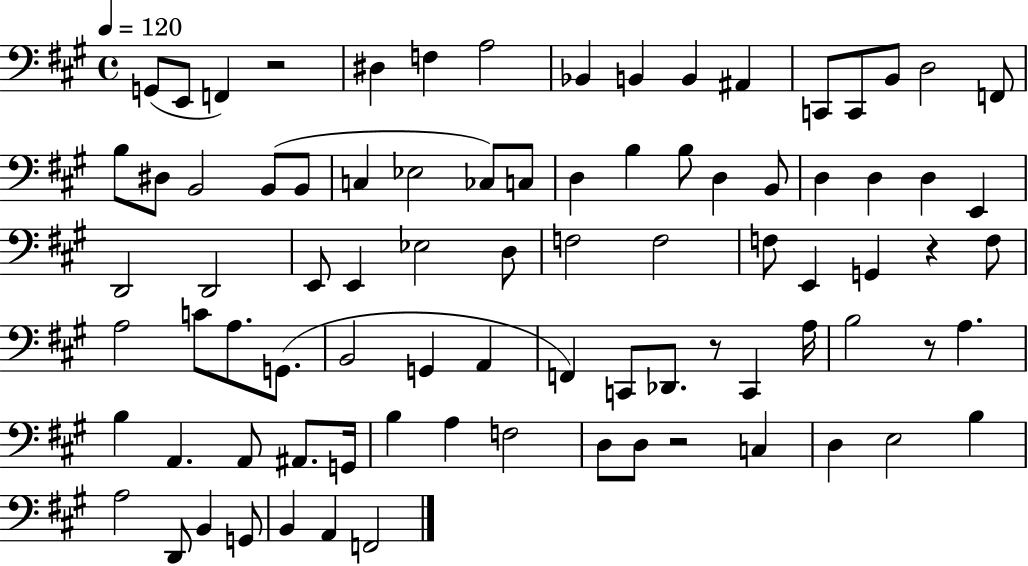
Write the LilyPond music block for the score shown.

{
  \clef bass
  \time 4/4
  \defaultTimeSignature
  \key a \major
  \tempo 4 = 120
  g,8( e,8 f,4) r2 | dis4 f4 a2 | bes,4 b,4 b,4 ais,4 | c,8 c,8 b,8 d2 f,8 | \break b8 dis8 b,2 b,8( b,8 | c4 ees2 ces8) c8 | d4 b4 b8 d4 b,8 | d4 d4 d4 e,4 | \break d,2 d,2 | e,8 e,4 ees2 d8 | f2 f2 | f8 e,4 g,4 r4 f8 | \break a2 c'8 a8. g,8.( | b,2 g,4 a,4 | f,4) c,8 des,8. r8 c,4 a16 | b2 r8 a4. | \break b4 a,4. a,8 ais,8. g,16 | b4 a4 f2 | d8 d8 r2 c4 | d4 e2 b4 | \break a2 d,8 b,4 g,8 | b,4 a,4 f,2 | \bar "|."
}